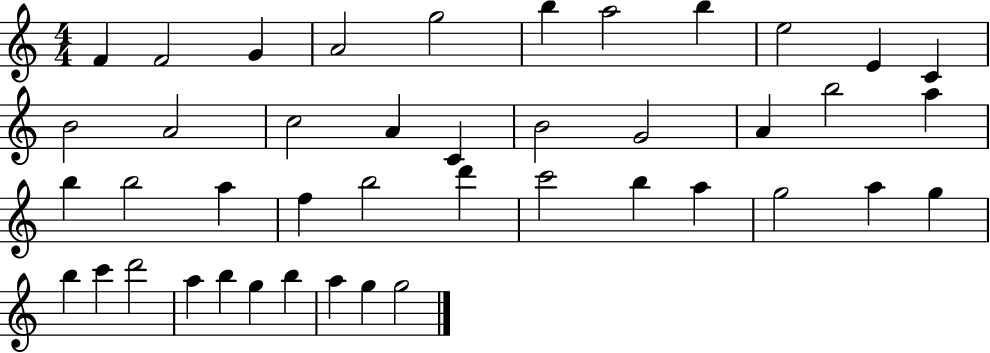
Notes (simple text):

F4/q F4/h G4/q A4/h G5/h B5/q A5/h B5/q E5/h E4/q C4/q B4/h A4/h C5/h A4/q C4/q B4/h G4/h A4/q B5/h A5/q B5/q B5/h A5/q F5/q B5/h D6/q C6/h B5/q A5/q G5/h A5/q G5/q B5/q C6/q D6/h A5/q B5/q G5/q B5/q A5/q G5/q G5/h